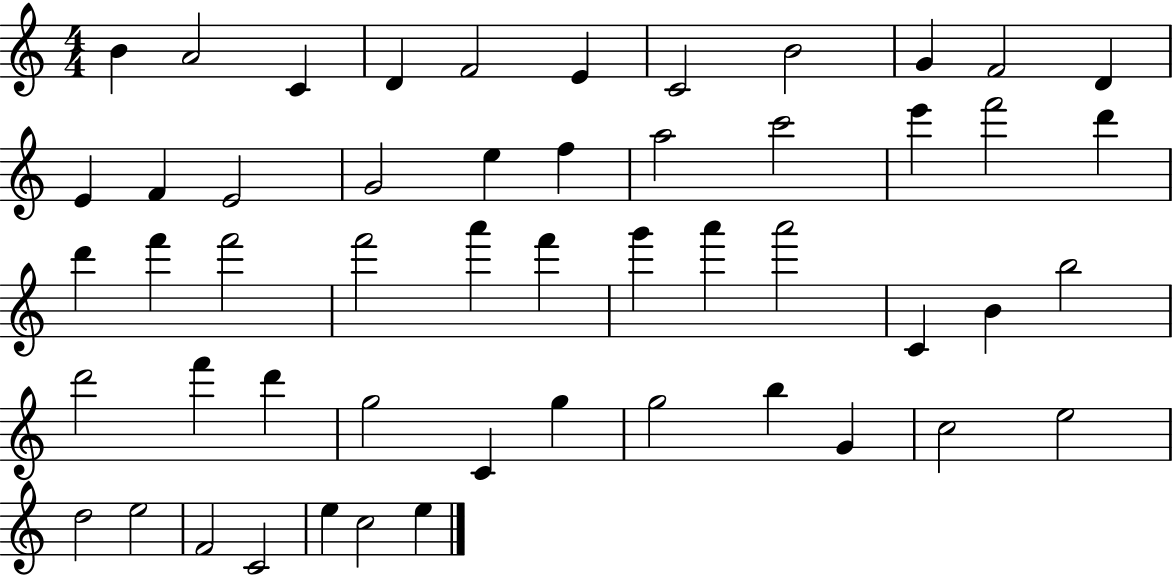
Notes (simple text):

B4/q A4/h C4/q D4/q F4/h E4/q C4/h B4/h G4/q F4/h D4/q E4/q F4/q E4/h G4/h E5/q F5/q A5/h C6/h E6/q F6/h D6/q D6/q F6/q F6/h F6/h A6/q F6/q G6/q A6/q A6/h C4/q B4/q B5/h D6/h F6/q D6/q G5/h C4/q G5/q G5/h B5/q G4/q C5/h E5/h D5/h E5/h F4/h C4/h E5/q C5/h E5/q